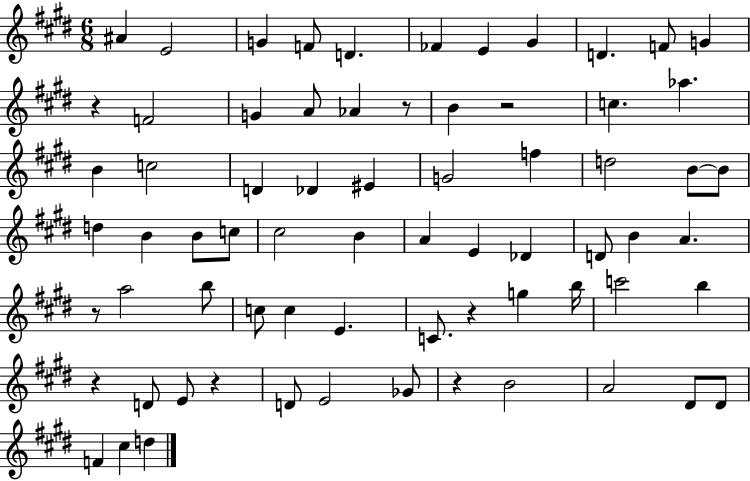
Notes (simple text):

A#4/q E4/h G4/q F4/e D4/q. Fb4/q E4/q G#4/q D4/q. F4/e G4/q R/q F4/h G4/q A4/e Ab4/q R/e B4/q R/h C5/q. Ab5/q. B4/q C5/h D4/q Db4/q E#4/q G4/h F5/q D5/h B4/e B4/e D5/q B4/q B4/e C5/e C#5/h B4/q A4/q E4/q Db4/q D4/e B4/q A4/q. R/e A5/h B5/e C5/e C5/q E4/q. C4/e. R/q G5/q B5/s C6/h B5/q R/q D4/e E4/e R/q D4/e E4/h Gb4/e R/q B4/h A4/h D#4/e D#4/e F4/q C#5/q D5/q